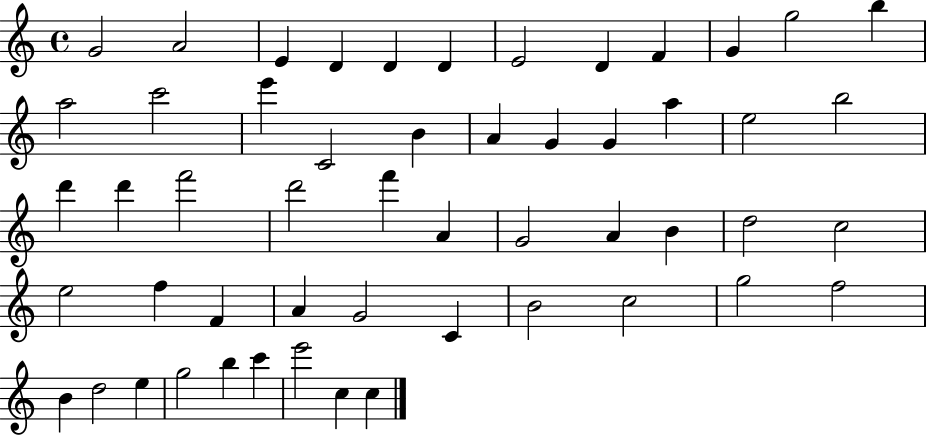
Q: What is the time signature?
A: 4/4